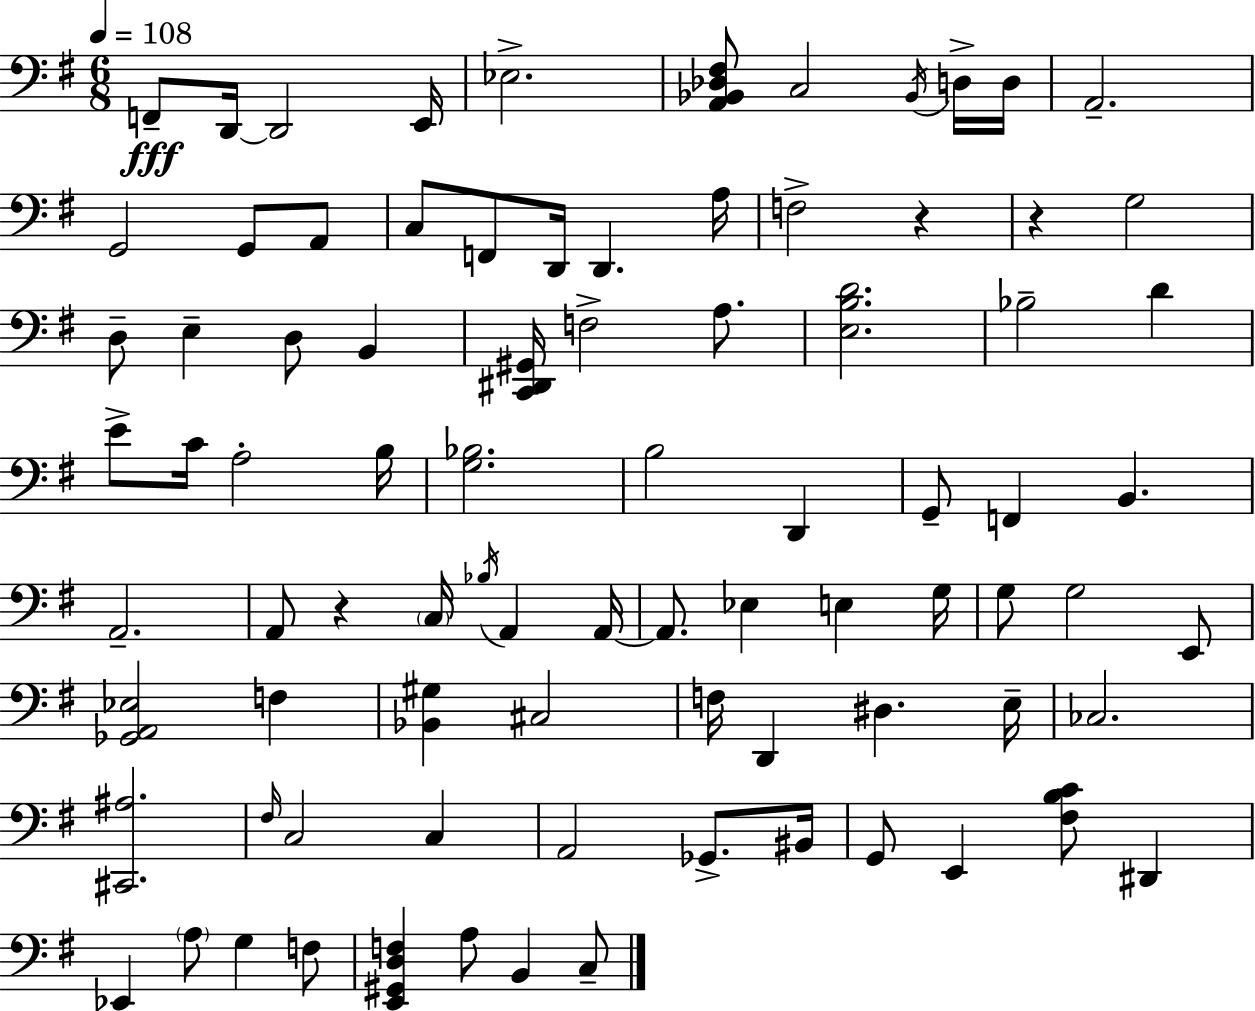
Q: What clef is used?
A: bass